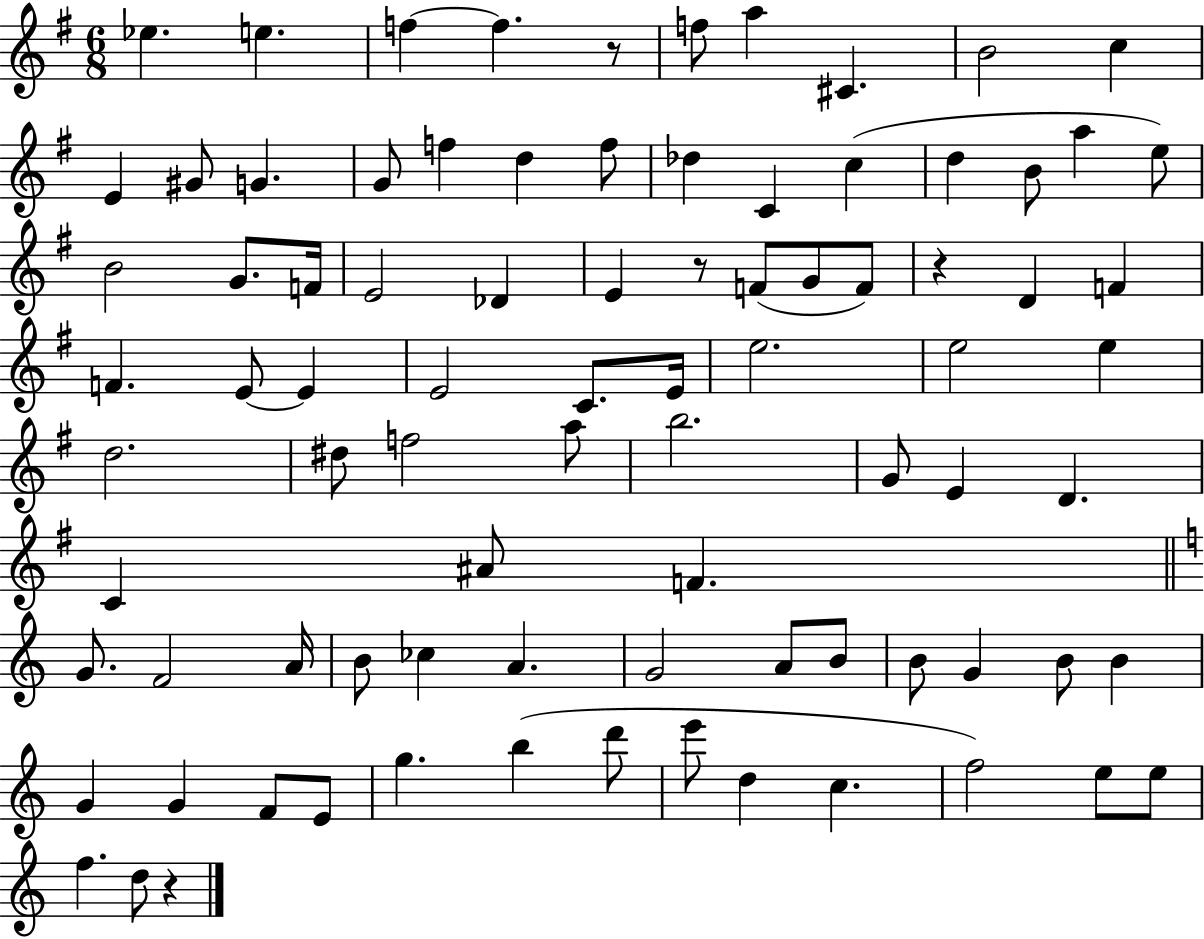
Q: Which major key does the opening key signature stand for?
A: G major